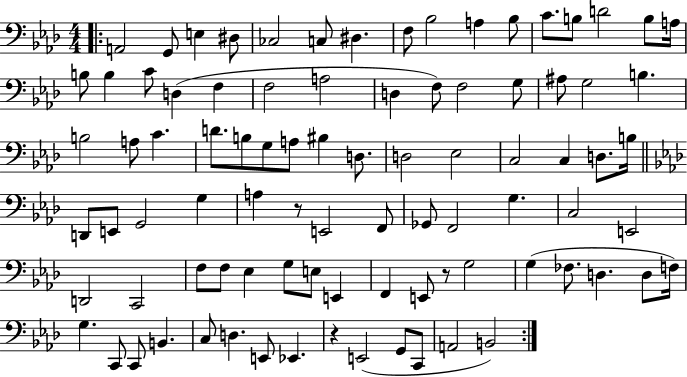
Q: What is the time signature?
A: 4/4